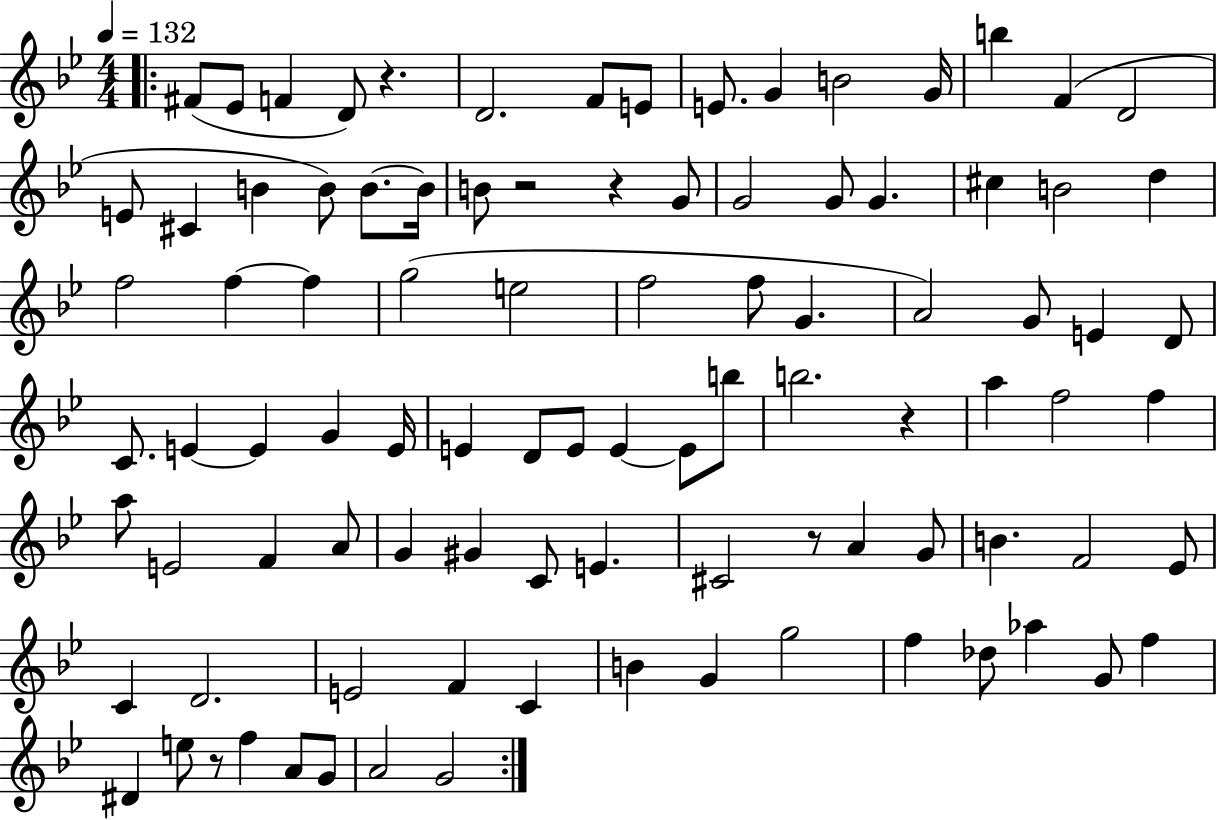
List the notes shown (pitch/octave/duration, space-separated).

F#4/e Eb4/e F4/q D4/e R/q. D4/h. F4/e E4/e E4/e. G4/q B4/h G4/s B5/q F4/q D4/h E4/e C#4/q B4/q B4/e B4/e. B4/s B4/e R/h R/q G4/e G4/h G4/e G4/q. C#5/q B4/h D5/q F5/h F5/q F5/q G5/h E5/h F5/h F5/e G4/q. A4/h G4/e E4/q D4/e C4/e. E4/q E4/q G4/q E4/s E4/q D4/e E4/e E4/q E4/e B5/e B5/h. R/q A5/q F5/h F5/q A5/e E4/h F4/q A4/e G4/q G#4/q C4/e E4/q. C#4/h R/e A4/q G4/e B4/q. F4/h Eb4/e C4/q D4/h. E4/h F4/q C4/q B4/q G4/q G5/h F5/q Db5/e Ab5/q G4/e F5/q D#4/q E5/e R/e F5/q A4/e G4/e A4/h G4/h